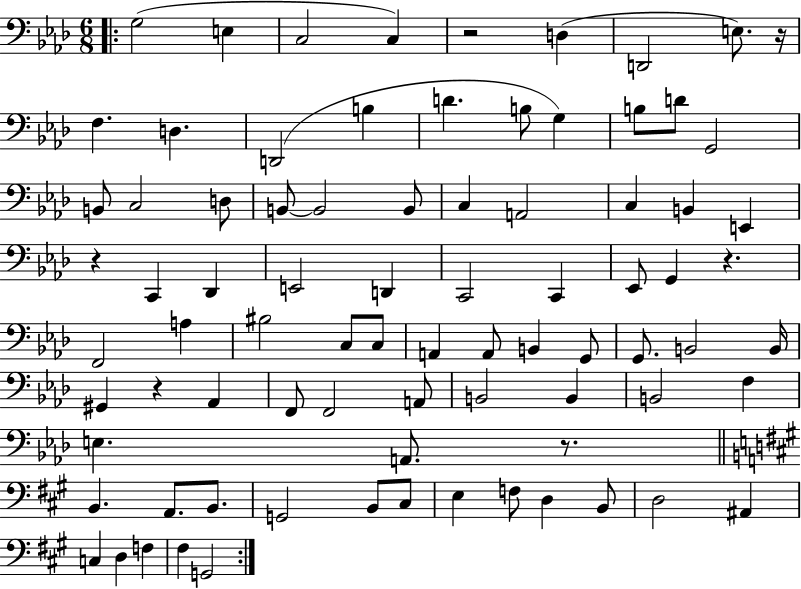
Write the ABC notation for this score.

X:1
T:
M:6/8
L:1/8
K:Ab clef=bass
|: (G,4 =E,2 | C,4 C,2) | z4 (=D,2 | =D,,4 =E,3/2) z/2 |
F,3 =D,3 | (=D,,4 =B,2 | =D3 =B, G,2) | =B, =D G,,4 |
=B,, C,4 =D, | =B,,- =B,,4 =B,, | C,2 =A,,4 | C,2 =B,,2 =E,,2 |
z2 C,,2 D,,2 | =E,,4 =D,,2 | C,,4 C,,2 | E,, G,,2 z3 |
F,,4 =A,2 | ^B,4 C, C, | =A,,2 =A,, =B,,2 G,, | G,,3/2 =B,,4 =B,,/2 |
^G,,2 z2 A,,2 | F,, F,,4 =A,, | =B,,4 =B,,2 | =B,,4 F,2 |
=E,3 =A,,3/2 z3/2 ||
K:A clef=bass
B,,3 A,,3/2 B,,3/2 | =G,,4 B,, C, | E,2 =F, D,2 B,, | D,4 ^A,,2 |
=C,2 D,2 =F,2 | F,2 =G,,4 :|